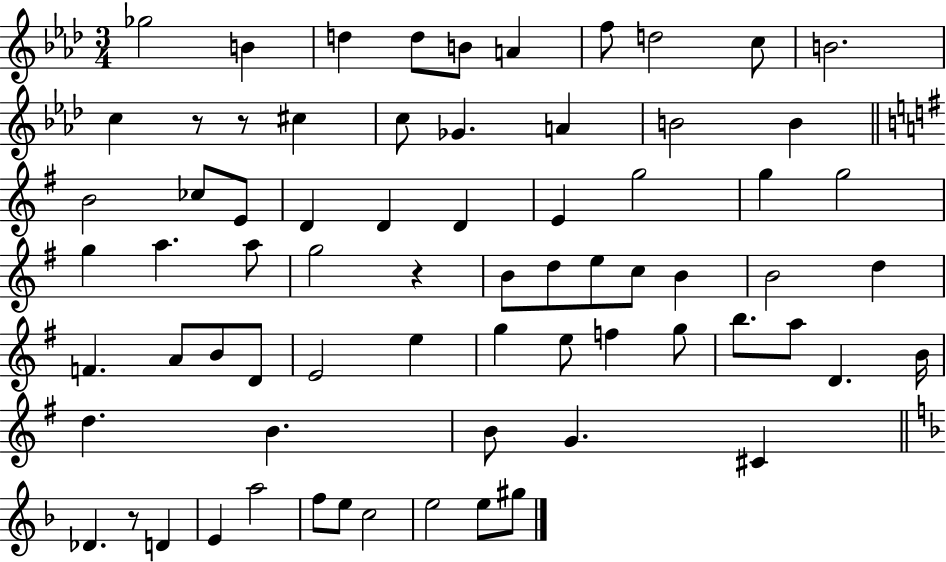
Gb5/h B4/q D5/q D5/e B4/e A4/q F5/e D5/h C5/e B4/h. C5/q R/e R/e C#5/q C5/e Gb4/q. A4/q B4/h B4/q B4/h Cb5/e E4/e D4/q D4/q D4/q E4/q G5/h G5/q G5/h G5/q A5/q. A5/e G5/h R/q B4/e D5/e E5/e C5/e B4/q B4/h D5/q F4/q. A4/e B4/e D4/e E4/h E5/q G5/q E5/e F5/q G5/e B5/e. A5/e D4/q. B4/s D5/q. B4/q. B4/e G4/q. C#4/q Db4/q. R/e D4/q E4/q A5/h F5/e E5/e C5/h E5/h E5/e G#5/e